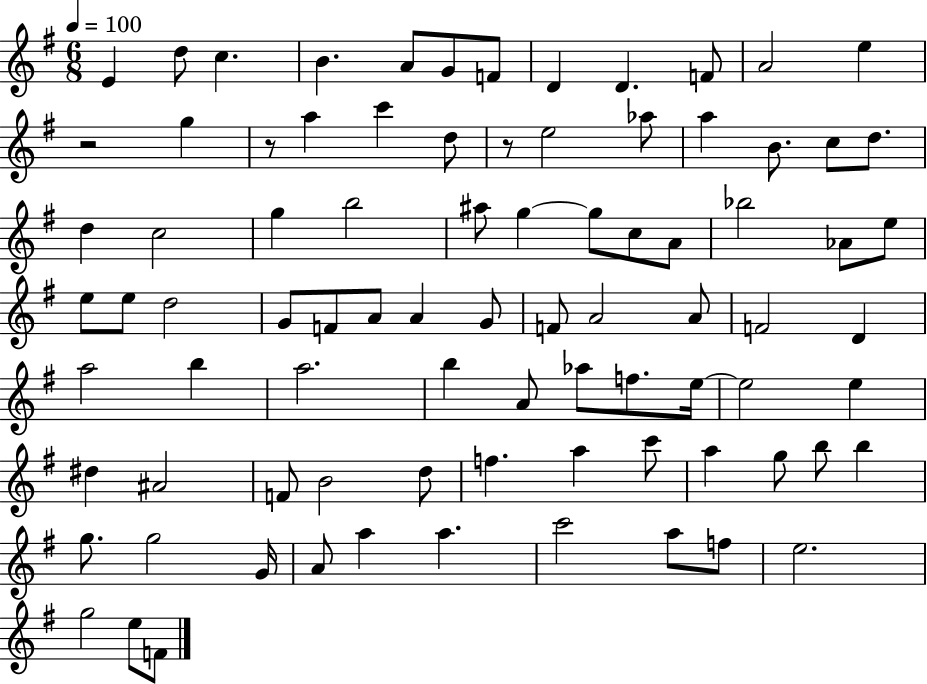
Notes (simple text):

E4/q D5/e C5/q. B4/q. A4/e G4/e F4/e D4/q D4/q. F4/e A4/h E5/q R/h G5/q R/e A5/q C6/q D5/e R/e E5/h Ab5/e A5/q B4/e. C5/e D5/e. D5/q C5/h G5/q B5/h A#5/e G5/q G5/e C5/e A4/e Bb5/h Ab4/e E5/e E5/e E5/e D5/h G4/e F4/e A4/e A4/q G4/e F4/e A4/h A4/e F4/h D4/q A5/h B5/q A5/h. B5/q A4/e Ab5/e F5/e. E5/s E5/h E5/q D#5/q A#4/h F4/e B4/h D5/e F5/q. A5/q C6/e A5/q G5/e B5/e B5/q G5/e. G5/h G4/s A4/e A5/q A5/q. C6/h A5/e F5/e E5/h. G5/h E5/e F4/e